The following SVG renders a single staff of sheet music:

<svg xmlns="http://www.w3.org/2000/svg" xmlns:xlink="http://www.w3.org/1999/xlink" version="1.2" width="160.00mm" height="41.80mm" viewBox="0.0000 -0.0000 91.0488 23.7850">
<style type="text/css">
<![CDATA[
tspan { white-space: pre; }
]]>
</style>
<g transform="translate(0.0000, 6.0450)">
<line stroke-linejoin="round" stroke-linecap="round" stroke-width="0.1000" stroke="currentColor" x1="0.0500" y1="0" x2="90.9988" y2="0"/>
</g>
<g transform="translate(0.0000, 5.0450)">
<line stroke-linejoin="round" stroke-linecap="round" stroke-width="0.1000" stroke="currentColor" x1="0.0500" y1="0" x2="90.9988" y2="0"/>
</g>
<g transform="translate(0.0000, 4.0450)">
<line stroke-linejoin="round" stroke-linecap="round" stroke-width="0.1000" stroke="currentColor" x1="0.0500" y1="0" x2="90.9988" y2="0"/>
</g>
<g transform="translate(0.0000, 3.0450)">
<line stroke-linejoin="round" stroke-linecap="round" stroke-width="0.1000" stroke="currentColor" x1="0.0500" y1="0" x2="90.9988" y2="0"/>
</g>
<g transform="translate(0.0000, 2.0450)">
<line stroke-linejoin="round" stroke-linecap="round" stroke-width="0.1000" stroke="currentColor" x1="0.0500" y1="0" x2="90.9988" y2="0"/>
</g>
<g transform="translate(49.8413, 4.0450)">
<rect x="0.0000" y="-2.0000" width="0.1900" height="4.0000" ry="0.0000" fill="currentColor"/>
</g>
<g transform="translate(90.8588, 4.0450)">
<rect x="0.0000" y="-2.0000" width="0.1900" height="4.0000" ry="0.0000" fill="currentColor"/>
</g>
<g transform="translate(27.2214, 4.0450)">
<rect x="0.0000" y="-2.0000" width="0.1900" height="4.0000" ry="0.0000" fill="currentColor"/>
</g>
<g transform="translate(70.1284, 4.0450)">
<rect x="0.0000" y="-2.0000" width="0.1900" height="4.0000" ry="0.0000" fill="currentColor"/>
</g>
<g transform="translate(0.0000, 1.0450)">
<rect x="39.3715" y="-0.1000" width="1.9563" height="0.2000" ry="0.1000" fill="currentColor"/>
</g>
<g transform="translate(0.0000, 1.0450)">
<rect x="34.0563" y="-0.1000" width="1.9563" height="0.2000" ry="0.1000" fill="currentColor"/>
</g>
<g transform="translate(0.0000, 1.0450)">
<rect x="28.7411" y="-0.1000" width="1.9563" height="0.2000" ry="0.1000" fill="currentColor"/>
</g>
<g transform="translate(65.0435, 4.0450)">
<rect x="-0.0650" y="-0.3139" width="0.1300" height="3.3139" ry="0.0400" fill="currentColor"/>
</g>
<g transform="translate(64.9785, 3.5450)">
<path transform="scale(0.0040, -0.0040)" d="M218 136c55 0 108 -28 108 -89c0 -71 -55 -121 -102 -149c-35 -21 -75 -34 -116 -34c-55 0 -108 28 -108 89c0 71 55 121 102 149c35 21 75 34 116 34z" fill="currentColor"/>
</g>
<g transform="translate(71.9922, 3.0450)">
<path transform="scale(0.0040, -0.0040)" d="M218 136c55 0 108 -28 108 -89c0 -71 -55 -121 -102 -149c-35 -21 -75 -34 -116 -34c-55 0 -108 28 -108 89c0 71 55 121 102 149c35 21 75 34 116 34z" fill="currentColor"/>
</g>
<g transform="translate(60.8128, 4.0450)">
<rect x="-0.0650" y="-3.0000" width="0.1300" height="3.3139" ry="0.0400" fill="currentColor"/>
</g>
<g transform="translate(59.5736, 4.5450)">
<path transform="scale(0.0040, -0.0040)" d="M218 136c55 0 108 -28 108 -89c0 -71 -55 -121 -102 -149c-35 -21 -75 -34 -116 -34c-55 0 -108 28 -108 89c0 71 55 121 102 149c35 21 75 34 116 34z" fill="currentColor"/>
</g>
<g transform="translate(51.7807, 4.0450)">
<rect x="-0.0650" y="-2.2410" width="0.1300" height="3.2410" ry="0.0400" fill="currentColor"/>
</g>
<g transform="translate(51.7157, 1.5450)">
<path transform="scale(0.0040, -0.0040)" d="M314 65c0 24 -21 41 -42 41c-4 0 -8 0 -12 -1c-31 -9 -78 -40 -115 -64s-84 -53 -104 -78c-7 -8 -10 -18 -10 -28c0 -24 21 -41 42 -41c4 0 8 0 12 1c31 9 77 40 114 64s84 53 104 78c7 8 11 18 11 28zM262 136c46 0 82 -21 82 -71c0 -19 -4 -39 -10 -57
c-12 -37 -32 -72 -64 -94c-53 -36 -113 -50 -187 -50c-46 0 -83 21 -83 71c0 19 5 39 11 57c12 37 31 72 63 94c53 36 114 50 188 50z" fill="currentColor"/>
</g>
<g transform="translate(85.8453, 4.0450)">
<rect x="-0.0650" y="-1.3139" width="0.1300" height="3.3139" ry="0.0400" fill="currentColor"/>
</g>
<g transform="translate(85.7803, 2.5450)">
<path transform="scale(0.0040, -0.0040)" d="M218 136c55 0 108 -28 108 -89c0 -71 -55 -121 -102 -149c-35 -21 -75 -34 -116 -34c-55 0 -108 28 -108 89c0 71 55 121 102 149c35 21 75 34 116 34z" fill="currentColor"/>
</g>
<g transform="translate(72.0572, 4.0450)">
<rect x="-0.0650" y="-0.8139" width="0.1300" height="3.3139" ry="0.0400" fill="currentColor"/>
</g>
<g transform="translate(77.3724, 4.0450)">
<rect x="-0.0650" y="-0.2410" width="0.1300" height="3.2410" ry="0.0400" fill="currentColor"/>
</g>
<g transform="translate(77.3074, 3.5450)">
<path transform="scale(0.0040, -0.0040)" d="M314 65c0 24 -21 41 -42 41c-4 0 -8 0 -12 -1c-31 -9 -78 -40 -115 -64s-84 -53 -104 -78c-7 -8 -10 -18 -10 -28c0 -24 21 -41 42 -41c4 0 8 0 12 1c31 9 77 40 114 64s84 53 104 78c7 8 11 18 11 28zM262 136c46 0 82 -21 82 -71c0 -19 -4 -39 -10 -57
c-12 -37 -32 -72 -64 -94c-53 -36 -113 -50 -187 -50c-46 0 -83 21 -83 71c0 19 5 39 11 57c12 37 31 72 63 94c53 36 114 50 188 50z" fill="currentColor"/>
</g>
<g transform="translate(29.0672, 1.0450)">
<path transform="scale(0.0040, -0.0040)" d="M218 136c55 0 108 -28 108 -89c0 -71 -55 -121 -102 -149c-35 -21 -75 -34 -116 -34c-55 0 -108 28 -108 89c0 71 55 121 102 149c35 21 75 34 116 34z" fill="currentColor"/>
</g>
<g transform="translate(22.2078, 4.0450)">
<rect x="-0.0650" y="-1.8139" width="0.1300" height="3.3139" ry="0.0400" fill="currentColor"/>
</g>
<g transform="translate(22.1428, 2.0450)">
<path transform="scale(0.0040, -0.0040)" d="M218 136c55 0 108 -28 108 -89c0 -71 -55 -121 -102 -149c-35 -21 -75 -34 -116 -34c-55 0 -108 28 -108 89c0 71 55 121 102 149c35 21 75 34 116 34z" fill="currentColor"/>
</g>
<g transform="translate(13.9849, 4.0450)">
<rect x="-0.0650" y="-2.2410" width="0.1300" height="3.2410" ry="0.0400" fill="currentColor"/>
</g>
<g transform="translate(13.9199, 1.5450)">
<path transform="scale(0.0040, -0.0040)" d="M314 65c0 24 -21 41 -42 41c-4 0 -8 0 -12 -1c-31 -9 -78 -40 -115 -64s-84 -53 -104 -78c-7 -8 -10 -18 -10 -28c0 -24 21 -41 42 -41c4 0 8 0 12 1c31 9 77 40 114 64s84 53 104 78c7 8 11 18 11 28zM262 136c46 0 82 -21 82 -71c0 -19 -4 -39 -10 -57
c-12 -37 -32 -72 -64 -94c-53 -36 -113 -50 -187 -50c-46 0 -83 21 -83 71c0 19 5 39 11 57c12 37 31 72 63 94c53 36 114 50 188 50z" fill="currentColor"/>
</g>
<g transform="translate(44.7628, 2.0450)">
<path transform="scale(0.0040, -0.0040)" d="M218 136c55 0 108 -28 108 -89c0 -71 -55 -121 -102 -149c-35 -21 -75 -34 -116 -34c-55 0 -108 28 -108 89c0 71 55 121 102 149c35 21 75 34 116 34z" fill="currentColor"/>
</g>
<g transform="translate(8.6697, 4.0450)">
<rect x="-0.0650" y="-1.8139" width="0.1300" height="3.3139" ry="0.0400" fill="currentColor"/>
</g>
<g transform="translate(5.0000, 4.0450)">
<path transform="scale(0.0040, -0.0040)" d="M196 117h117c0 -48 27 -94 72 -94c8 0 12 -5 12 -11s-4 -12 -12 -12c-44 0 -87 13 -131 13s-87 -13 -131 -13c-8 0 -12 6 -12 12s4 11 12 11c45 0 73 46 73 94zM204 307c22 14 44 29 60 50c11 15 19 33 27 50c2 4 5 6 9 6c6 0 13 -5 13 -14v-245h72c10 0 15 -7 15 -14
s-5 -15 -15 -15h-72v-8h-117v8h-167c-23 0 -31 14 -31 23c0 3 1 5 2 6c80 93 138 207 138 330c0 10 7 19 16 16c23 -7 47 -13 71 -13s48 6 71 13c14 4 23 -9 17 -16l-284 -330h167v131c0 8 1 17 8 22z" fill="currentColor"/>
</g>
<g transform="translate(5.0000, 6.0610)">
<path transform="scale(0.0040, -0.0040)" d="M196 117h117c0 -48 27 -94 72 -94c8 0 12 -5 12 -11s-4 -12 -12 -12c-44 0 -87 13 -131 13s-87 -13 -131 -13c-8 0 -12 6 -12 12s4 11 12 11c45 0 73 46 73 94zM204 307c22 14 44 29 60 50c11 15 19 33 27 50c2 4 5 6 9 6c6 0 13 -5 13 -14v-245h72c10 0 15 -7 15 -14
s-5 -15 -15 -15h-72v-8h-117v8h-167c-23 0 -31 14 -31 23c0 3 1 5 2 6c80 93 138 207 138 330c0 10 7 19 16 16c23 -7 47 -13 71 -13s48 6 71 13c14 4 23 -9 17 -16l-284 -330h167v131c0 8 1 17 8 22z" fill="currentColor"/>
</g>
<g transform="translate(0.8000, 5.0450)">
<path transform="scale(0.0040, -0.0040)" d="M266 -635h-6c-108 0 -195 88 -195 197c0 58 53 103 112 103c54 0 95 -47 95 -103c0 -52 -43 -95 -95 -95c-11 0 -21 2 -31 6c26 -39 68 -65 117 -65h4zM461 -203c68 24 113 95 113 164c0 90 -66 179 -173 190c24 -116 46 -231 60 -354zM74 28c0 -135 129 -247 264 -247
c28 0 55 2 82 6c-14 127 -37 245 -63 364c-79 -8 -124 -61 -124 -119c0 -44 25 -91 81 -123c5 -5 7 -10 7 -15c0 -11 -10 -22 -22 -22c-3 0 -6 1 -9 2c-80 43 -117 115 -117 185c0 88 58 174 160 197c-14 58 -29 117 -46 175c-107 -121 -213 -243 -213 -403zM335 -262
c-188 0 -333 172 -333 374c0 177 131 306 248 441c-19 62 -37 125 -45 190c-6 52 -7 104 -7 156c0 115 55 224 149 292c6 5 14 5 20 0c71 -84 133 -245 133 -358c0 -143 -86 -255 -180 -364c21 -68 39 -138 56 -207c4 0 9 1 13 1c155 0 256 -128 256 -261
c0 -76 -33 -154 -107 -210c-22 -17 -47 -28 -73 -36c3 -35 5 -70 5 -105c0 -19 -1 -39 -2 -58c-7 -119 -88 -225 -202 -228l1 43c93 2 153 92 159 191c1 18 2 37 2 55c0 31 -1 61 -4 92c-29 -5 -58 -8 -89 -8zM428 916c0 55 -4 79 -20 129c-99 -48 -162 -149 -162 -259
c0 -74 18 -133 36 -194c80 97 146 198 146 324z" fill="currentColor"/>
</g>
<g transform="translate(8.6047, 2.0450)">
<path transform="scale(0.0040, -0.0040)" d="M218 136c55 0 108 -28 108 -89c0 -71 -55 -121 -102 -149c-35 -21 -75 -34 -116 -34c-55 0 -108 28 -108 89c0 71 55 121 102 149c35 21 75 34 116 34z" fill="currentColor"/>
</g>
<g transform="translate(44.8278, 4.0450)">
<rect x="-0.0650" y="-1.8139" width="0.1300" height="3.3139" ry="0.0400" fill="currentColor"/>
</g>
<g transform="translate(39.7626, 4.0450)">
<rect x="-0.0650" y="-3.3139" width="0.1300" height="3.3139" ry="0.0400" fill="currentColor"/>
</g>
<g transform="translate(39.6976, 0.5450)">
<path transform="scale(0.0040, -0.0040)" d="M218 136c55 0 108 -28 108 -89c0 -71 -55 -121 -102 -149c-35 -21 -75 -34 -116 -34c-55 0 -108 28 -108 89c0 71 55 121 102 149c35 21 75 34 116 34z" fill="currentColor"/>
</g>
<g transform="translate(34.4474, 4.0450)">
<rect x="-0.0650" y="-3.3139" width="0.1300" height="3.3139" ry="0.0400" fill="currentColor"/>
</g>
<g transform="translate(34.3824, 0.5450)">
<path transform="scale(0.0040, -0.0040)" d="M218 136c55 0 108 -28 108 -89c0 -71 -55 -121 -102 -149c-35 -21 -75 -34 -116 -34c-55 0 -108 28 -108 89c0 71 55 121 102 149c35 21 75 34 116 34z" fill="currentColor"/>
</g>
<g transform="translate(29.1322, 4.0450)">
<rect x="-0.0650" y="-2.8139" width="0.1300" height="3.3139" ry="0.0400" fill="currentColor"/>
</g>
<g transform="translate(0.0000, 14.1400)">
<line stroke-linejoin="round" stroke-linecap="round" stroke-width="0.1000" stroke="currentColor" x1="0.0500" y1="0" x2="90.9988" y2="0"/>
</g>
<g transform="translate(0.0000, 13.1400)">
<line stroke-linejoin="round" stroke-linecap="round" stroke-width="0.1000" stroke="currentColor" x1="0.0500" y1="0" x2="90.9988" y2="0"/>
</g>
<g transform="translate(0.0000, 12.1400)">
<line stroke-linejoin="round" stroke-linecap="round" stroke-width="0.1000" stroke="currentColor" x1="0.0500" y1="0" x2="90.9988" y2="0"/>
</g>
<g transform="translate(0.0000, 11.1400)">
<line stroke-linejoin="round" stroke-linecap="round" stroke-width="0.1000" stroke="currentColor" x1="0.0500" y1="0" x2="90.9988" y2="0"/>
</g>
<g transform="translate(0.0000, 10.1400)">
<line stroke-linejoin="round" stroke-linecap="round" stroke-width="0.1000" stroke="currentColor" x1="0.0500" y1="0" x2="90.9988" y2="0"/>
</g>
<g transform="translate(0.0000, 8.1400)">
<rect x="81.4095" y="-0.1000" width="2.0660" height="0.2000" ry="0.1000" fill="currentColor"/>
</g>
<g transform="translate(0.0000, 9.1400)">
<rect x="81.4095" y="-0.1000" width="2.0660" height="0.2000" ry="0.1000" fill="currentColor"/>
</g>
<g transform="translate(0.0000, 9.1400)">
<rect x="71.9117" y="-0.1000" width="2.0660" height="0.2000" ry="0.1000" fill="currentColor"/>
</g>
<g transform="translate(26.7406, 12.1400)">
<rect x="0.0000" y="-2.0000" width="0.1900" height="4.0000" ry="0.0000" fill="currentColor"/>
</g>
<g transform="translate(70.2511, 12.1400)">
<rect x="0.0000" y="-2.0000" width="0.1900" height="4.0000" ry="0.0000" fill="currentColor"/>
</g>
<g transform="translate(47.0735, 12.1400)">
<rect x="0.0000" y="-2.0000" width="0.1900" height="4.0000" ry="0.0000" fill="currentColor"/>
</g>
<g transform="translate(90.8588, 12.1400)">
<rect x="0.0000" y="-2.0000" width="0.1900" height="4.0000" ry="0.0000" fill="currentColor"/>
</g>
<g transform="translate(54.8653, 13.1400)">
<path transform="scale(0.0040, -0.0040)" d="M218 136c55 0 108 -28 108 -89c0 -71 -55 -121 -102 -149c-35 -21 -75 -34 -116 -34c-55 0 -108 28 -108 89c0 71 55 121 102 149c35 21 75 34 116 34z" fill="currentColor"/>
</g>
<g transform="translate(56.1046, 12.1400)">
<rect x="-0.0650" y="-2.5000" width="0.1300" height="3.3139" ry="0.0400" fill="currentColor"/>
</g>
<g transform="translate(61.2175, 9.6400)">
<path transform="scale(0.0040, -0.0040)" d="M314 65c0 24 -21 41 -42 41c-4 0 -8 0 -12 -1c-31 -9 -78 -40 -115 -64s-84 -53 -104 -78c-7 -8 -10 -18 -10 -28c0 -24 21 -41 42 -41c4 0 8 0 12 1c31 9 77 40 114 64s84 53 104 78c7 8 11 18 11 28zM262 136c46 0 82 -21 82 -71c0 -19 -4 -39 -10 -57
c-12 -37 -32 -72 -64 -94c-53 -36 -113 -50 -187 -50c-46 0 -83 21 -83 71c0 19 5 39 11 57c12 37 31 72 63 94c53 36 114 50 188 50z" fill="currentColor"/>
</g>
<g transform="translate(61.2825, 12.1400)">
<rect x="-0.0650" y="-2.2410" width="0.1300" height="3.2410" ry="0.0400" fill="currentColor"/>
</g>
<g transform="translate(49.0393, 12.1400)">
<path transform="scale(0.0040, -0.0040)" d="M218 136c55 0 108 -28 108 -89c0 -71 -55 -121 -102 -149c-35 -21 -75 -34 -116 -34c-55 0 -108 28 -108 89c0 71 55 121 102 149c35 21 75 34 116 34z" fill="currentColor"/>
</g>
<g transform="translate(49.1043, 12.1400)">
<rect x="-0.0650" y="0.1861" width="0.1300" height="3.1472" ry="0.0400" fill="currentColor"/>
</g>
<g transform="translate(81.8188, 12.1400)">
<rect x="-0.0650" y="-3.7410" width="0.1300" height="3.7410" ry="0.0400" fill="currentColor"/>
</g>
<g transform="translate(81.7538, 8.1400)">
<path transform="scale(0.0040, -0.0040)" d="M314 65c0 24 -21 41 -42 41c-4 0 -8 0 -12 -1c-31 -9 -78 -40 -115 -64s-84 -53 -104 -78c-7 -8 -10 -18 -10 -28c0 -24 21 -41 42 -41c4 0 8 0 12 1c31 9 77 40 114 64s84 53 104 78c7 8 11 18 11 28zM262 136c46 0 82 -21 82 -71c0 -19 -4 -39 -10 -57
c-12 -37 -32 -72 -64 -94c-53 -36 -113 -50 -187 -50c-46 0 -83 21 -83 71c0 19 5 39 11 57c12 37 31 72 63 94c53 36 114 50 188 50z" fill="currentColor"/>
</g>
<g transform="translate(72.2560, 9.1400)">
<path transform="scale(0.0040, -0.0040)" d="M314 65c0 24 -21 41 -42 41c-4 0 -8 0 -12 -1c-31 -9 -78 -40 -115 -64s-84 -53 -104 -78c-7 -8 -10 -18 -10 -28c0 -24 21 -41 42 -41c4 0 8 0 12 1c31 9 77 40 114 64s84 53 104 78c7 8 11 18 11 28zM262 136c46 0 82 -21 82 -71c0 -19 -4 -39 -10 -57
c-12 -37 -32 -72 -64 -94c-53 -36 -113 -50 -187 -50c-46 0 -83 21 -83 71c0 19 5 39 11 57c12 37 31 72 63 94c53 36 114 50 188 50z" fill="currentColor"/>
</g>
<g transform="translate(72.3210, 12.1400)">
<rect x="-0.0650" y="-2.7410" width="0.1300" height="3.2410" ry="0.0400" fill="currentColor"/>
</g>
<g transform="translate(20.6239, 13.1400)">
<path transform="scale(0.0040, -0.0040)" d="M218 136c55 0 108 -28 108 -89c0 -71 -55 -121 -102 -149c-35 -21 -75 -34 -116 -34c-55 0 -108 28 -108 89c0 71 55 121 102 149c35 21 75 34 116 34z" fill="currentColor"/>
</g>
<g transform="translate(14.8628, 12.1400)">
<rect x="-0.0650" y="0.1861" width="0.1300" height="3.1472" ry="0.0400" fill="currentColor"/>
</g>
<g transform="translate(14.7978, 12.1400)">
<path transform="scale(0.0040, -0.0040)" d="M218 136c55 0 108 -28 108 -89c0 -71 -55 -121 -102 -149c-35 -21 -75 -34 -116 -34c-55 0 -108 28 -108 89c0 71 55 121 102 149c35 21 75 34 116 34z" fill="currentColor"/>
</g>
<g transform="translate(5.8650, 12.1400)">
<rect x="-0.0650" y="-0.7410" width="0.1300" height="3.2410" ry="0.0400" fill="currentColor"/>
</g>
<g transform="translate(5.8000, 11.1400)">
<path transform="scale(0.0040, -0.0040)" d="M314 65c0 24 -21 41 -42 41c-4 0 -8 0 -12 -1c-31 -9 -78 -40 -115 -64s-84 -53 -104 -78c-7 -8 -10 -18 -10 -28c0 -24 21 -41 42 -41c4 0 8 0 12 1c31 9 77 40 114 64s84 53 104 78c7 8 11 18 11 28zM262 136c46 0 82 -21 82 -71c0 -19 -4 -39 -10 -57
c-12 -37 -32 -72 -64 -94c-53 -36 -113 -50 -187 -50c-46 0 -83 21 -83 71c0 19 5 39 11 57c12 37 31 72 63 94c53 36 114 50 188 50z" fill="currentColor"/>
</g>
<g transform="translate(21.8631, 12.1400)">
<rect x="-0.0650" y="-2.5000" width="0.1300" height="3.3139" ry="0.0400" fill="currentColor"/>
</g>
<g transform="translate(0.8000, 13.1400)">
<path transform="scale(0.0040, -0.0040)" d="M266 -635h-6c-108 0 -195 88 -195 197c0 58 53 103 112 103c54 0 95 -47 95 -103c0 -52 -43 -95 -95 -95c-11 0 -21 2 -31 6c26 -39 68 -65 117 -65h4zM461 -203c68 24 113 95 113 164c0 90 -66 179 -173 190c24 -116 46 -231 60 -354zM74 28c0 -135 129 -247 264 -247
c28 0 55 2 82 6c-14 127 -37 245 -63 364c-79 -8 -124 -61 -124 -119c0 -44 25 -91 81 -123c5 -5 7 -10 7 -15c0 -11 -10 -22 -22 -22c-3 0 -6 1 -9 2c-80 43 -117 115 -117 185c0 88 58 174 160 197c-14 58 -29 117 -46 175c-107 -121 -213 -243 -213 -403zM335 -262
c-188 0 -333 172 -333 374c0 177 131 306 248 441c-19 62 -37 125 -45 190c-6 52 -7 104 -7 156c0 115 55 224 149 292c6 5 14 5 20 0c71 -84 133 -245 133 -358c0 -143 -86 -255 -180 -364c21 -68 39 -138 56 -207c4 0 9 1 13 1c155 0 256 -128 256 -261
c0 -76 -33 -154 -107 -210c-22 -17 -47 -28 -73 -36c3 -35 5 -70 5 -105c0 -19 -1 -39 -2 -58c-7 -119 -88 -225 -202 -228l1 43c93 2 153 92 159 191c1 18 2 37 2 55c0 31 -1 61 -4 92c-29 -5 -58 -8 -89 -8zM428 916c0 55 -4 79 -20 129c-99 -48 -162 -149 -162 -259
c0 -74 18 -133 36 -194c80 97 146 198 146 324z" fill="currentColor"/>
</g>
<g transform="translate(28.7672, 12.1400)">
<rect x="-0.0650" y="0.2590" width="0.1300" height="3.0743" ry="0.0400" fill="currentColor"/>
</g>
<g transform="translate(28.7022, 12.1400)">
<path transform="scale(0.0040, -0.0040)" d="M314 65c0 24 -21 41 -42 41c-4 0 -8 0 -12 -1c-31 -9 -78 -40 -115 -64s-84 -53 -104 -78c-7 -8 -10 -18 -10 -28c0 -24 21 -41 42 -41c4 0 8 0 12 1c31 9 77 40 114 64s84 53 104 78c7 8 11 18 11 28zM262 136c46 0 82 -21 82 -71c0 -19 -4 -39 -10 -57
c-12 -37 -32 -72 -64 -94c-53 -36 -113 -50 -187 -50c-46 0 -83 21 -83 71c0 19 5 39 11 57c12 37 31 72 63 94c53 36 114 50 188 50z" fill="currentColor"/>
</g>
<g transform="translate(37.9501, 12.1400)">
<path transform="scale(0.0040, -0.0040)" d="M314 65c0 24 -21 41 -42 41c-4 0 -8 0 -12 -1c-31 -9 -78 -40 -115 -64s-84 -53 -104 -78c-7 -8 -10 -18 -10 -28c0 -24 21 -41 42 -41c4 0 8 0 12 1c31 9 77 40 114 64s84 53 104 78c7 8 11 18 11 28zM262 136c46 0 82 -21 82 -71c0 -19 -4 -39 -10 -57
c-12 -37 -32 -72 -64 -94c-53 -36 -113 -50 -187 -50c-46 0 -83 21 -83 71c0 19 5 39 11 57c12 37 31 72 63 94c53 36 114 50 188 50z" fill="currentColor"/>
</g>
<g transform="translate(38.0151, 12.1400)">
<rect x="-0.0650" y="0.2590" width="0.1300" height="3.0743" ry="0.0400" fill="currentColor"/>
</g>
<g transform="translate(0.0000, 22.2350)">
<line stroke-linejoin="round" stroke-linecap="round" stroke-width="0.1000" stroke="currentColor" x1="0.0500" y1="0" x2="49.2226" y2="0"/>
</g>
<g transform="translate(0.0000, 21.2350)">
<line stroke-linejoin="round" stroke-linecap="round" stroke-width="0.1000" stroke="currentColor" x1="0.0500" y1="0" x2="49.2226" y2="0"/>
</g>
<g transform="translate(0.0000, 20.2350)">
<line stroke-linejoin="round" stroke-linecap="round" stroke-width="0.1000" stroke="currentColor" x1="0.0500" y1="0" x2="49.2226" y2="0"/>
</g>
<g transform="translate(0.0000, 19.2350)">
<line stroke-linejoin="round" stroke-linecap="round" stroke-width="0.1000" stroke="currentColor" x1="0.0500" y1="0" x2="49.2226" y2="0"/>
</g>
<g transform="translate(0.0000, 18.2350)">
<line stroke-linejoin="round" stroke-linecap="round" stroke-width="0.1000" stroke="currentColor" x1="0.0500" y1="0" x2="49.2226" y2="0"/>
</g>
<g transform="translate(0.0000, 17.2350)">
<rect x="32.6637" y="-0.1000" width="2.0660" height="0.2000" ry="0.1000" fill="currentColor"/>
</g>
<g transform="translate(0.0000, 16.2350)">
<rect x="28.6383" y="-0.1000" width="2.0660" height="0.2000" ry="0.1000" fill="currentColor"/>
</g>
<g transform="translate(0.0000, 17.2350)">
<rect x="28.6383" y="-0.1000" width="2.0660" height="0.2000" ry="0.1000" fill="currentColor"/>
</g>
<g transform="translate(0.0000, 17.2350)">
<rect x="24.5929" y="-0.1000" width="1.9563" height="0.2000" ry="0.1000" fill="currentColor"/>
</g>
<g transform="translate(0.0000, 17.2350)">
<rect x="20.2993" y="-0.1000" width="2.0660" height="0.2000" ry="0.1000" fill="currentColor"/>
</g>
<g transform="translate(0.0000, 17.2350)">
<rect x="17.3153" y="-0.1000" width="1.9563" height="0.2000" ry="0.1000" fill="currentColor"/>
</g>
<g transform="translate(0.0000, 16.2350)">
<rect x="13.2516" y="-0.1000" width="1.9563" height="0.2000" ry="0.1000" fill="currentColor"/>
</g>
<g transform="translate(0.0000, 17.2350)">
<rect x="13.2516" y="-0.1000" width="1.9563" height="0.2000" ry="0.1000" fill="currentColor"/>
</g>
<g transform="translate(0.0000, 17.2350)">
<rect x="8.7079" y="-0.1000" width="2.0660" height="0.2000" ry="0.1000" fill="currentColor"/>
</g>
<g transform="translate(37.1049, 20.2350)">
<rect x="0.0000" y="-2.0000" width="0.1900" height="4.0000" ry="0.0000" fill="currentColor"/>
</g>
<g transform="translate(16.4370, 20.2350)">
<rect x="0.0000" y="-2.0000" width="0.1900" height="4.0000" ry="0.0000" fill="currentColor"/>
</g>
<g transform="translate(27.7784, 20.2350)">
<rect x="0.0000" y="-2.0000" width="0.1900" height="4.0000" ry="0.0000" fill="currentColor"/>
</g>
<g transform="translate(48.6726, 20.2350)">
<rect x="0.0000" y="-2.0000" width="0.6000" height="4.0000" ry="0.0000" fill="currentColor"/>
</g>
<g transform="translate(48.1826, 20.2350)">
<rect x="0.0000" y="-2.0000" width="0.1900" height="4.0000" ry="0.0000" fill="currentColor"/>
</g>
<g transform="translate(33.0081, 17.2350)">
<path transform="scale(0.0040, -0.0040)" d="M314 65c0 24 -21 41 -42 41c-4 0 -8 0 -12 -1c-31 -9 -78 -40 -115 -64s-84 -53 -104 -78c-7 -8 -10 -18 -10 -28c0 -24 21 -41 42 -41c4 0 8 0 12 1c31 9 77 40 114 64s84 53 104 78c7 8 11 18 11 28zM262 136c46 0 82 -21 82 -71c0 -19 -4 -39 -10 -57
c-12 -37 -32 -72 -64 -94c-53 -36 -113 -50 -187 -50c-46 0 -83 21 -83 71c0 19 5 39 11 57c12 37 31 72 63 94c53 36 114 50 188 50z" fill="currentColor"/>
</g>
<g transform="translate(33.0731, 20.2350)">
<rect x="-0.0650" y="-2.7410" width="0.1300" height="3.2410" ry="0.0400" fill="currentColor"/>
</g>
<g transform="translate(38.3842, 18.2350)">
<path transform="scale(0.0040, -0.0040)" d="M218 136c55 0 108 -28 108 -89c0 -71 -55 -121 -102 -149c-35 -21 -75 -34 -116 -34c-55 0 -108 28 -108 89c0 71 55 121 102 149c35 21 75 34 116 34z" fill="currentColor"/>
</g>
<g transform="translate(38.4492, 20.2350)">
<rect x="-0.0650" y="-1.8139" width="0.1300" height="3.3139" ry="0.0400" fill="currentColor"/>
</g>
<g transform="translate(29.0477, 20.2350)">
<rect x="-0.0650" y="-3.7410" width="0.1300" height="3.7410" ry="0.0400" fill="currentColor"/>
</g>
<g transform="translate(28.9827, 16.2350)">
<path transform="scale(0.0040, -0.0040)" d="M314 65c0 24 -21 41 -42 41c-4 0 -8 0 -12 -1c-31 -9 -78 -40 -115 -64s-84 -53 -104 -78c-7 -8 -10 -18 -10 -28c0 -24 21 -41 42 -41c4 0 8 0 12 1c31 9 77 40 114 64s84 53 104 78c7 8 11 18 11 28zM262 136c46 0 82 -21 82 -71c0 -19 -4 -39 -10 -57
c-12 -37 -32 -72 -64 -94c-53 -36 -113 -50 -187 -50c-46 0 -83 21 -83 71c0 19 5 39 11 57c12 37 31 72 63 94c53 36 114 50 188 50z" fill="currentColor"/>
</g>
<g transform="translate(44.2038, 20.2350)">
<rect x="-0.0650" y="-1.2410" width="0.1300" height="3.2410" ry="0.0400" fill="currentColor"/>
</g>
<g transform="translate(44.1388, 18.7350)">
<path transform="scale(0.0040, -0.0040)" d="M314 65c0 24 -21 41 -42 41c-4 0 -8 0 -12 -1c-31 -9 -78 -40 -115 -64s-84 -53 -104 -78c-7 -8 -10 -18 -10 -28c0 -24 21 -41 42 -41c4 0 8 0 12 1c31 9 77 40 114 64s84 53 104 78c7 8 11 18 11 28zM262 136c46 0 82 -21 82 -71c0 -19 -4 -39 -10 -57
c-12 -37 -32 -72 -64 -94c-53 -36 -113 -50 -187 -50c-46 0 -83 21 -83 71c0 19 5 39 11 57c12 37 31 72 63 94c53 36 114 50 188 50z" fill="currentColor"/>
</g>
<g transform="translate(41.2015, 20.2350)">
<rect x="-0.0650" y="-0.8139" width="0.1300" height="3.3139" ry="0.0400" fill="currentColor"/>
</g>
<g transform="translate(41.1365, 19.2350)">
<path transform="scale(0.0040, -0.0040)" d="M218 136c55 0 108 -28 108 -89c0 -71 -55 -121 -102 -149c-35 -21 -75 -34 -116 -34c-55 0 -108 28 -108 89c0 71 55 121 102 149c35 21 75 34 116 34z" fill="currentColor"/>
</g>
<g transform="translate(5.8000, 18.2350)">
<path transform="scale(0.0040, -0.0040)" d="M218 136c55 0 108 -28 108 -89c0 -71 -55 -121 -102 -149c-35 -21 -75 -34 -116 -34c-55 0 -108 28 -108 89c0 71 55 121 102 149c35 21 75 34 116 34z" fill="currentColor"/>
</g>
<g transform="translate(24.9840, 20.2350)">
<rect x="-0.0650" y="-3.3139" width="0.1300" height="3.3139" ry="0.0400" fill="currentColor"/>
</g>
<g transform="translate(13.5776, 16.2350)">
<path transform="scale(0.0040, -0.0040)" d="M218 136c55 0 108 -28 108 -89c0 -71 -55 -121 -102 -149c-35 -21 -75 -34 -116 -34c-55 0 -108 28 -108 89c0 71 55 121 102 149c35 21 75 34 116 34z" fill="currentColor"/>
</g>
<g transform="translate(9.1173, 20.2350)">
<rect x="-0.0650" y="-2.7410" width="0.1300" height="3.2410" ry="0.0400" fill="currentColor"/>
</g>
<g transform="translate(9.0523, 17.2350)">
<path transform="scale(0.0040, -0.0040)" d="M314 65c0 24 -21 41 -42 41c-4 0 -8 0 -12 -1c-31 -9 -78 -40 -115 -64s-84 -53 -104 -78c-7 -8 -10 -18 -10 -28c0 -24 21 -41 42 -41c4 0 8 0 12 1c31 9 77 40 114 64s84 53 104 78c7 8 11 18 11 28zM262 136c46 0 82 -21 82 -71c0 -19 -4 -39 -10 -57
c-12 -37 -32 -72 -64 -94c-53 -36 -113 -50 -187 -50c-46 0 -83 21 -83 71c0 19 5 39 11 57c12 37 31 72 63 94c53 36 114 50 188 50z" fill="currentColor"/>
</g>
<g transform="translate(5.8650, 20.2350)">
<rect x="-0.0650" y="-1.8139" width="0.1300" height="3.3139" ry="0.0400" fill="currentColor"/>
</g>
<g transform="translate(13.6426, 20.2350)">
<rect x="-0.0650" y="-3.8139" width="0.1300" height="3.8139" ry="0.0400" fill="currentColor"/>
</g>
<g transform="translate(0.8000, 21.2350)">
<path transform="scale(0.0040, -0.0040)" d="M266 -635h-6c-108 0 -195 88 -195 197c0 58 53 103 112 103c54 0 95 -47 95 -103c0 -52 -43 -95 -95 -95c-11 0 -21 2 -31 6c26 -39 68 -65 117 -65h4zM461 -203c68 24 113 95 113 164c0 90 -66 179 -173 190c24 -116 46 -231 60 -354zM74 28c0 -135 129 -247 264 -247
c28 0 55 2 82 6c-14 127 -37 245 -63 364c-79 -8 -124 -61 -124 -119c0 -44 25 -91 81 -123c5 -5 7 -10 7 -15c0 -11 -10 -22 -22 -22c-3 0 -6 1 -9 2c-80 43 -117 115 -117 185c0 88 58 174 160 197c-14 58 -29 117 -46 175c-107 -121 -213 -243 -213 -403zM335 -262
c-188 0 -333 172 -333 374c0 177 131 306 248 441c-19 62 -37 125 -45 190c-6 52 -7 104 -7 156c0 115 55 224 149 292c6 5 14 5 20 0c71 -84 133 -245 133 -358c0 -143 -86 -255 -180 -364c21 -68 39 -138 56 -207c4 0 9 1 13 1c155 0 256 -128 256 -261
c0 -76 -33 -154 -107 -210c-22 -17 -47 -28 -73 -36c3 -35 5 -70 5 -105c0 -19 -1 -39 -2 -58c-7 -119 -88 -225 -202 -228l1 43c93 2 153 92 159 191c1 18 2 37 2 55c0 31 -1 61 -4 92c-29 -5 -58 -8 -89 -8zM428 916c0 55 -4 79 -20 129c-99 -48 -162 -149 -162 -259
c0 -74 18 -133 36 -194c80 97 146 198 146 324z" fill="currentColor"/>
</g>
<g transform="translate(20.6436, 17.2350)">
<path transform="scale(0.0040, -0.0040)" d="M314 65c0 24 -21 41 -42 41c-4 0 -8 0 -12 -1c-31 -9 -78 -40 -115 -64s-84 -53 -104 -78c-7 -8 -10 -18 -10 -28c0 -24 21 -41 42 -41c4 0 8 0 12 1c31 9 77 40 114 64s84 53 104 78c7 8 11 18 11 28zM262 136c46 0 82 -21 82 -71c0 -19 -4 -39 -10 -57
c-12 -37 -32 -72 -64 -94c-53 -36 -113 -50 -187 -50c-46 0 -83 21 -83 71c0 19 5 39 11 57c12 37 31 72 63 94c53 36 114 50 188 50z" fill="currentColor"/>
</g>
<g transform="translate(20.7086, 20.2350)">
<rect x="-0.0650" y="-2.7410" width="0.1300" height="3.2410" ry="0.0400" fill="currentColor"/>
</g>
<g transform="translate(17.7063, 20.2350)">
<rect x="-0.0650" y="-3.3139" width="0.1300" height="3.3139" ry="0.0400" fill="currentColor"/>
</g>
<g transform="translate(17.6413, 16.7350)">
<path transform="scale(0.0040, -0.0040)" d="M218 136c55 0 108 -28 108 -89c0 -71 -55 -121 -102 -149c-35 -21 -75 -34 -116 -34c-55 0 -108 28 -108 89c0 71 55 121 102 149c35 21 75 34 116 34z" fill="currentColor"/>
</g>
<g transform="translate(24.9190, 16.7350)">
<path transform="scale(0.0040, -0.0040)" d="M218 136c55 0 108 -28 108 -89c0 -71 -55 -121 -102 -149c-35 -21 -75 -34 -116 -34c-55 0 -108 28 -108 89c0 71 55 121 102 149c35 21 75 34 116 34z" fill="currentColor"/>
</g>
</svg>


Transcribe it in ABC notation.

X:1
T:
M:4/4
L:1/8
K:C
f2 g4 f2 | a2 b2 b2 f2 | g4 A2 c2 | d2 c4 e2 |
d4 B2 G2 | B4 B4 | B2 G2 g4 | a4 c'4 |
f2 a4 c'2 | b2 a4 b2 | c'4 a4 | f2 d2 e4 |]